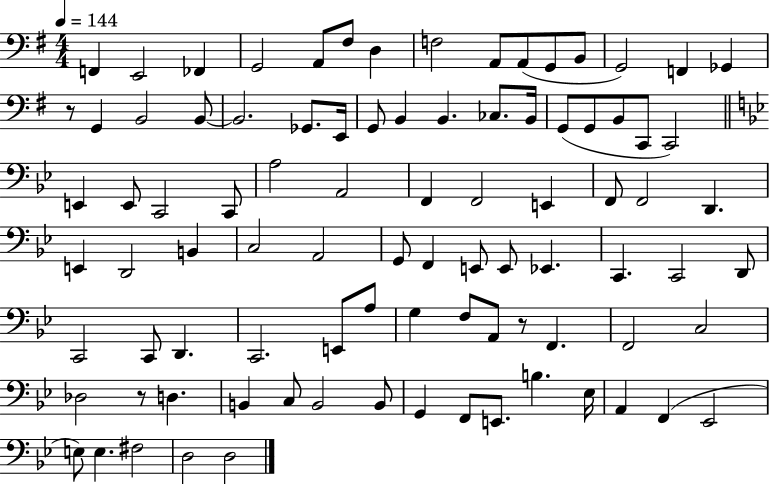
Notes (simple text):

F2/q E2/h Fb2/q G2/h A2/e F#3/e D3/q F3/h A2/e A2/e G2/e B2/e G2/h F2/q Gb2/q R/e G2/q B2/h B2/e B2/h. Gb2/e. E2/s G2/e B2/q B2/q. Cb3/e. B2/s G2/e G2/e B2/e C2/e C2/h E2/q E2/e C2/h C2/e A3/h A2/h F2/q F2/h E2/q F2/e F2/h D2/q. E2/q D2/h B2/q C3/h A2/h G2/e F2/q E2/e E2/e Eb2/q. C2/q. C2/h D2/e C2/h C2/e D2/q. C2/h. E2/e A3/e G3/q F3/e A2/e R/e F2/q. F2/h C3/h Db3/h R/e D3/q. B2/q C3/e B2/h B2/e G2/q F2/e E2/e. B3/q. Eb3/s A2/q F2/q Eb2/h E3/e E3/q. F#3/h D3/h D3/h